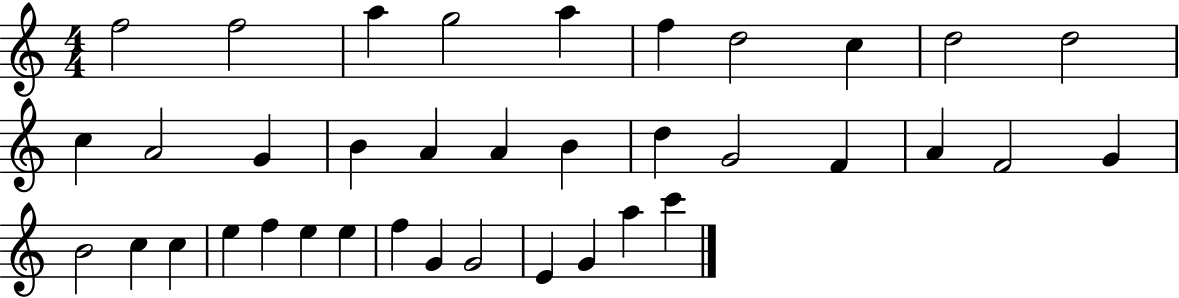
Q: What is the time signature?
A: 4/4